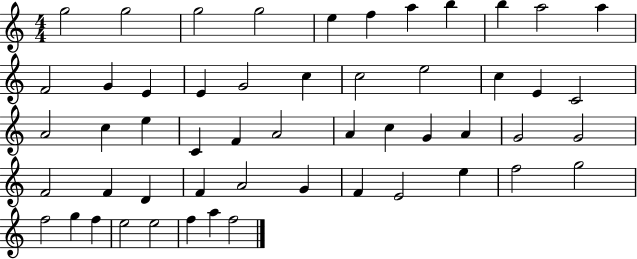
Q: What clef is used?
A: treble